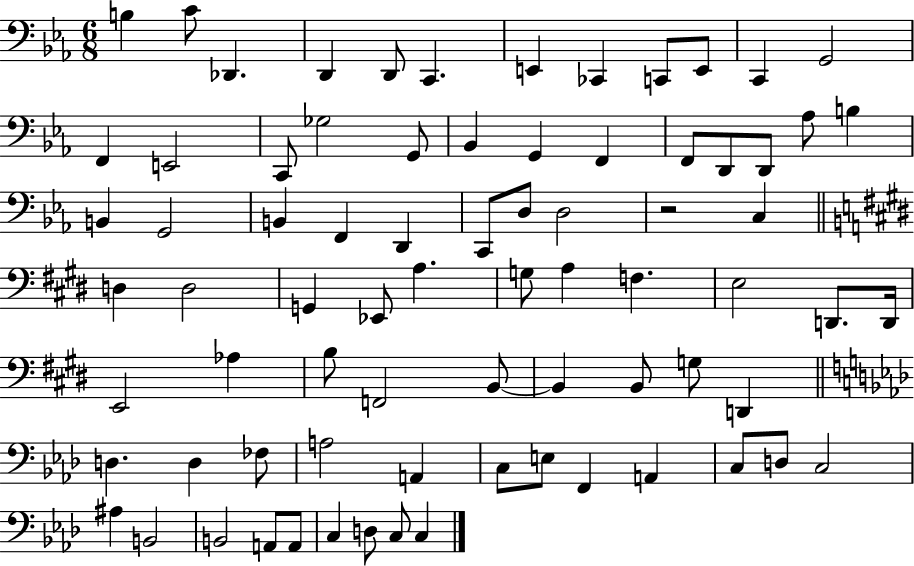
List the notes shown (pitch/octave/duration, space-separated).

B3/q C4/e Db2/q. D2/q D2/e C2/q. E2/q Cb2/q C2/e E2/e C2/q G2/h F2/q E2/h C2/e Gb3/h G2/e Bb2/q G2/q F2/q F2/e D2/e D2/e Ab3/e B3/q B2/q G2/h B2/q F2/q D2/q C2/e D3/e D3/h R/h C3/q D3/q D3/h G2/q Eb2/e A3/q. G3/e A3/q F3/q. E3/h D2/e. D2/s E2/h Ab3/q B3/e F2/h B2/e B2/q B2/e G3/e D2/q D3/q. D3/q Fb3/e A3/h A2/q C3/e E3/e F2/q A2/q C3/e D3/e C3/h A#3/q B2/h B2/h A2/e A2/e C3/q D3/e C3/e C3/q